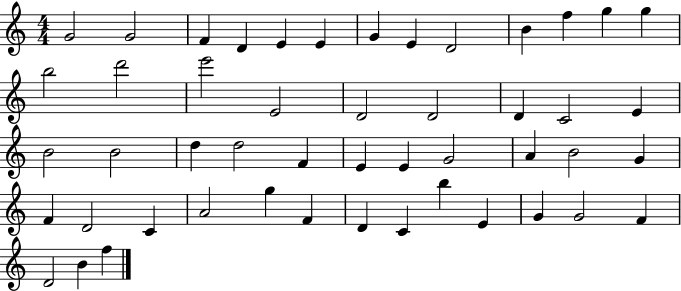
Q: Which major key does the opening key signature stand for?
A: C major